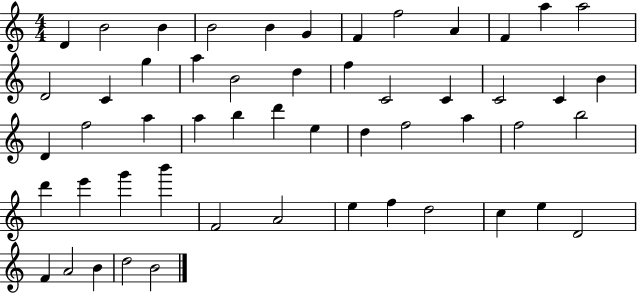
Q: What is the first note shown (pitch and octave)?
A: D4